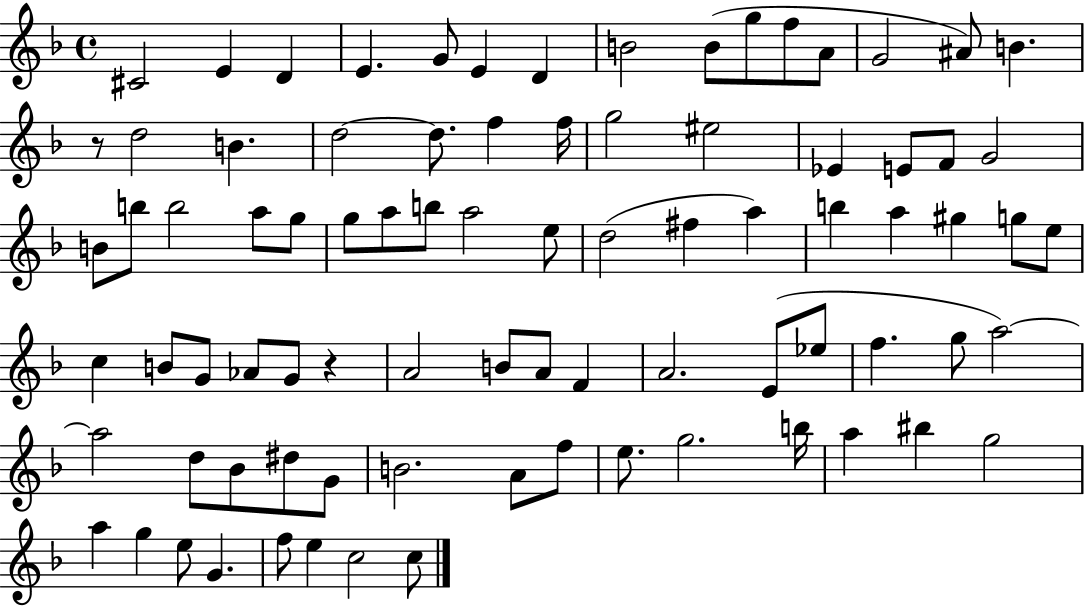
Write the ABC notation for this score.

X:1
T:
M:C
L:1/8
K:F
^C4 E2 D2 | E3 G E2 D2 | =B4 (=B g f A | G4 ^A) =B3 |
z d4 =B3 | d4- d3/2 f2 f/2 | g4 ^e4 | _E2 =E F G4 |
=B =b =b4 a g | g a =b a4 e | (d4 ^f2 a2) | =b2 a2 ^g2 =g e |
c2 =B G _A G z2 | A4 =B A F2 | A6 (E _e | f3 g a4-) |
a4 d B ^d G | =B6 A f | e3/2 g6 =b/2 | a2 ^b2 g4 |
a2 g2 e G3 | f e2 c4 c |]